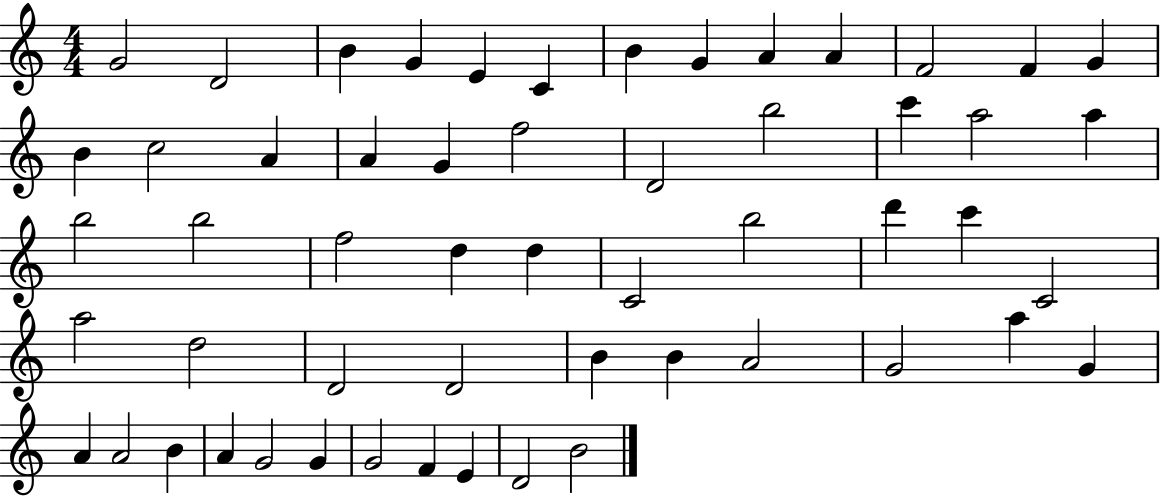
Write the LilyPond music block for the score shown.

{
  \clef treble
  \numericTimeSignature
  \time 4/4
  \key c \major
  g'2 d'2 | b'4 g'4 e'4 c'4 | b'4 g'4 a'4 a'4 | f'2 f'4 g'4 | \break b'4 c''2 a'4 | a'4 g'4 f''2 | d'2 b''2 | c'''4 a''2 a''4 | \break b''2 b''2 | f''2 d''4 d''4 | c'2 b''2 | d'''4 c'''4 c'2 | \break a''2 d''2 | d'2 d'2 | b'4 b'4 a'2 | g'2 a''4 g'4 | \break a'4 a'2 b'4 | a'4 g'2 g'4 | g'2 f'4 e'4 | d'2 b'2 | \break \bar "|."
}